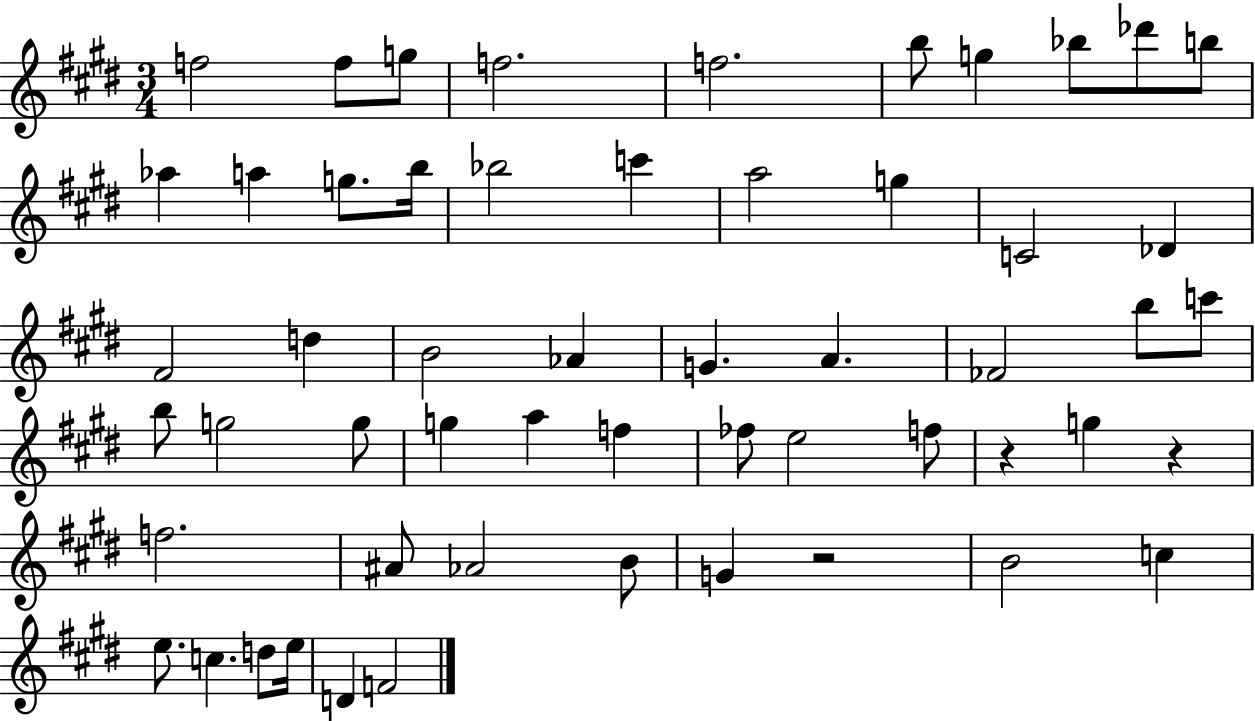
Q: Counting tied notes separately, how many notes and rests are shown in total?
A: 55